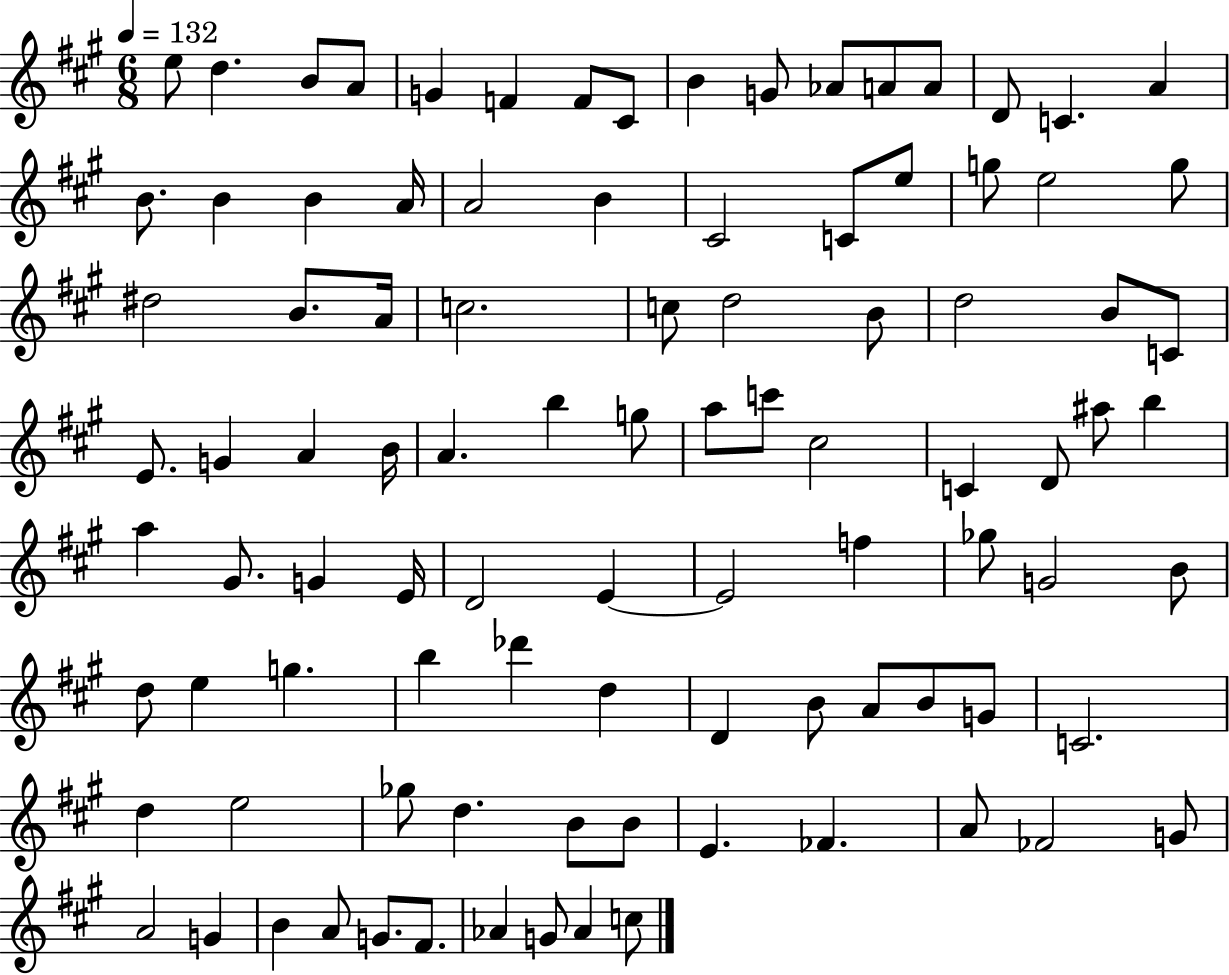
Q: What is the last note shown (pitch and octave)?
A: C5